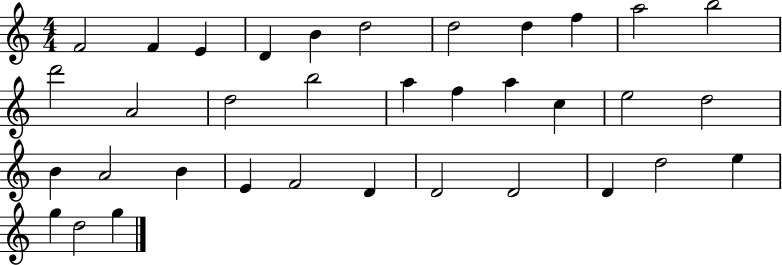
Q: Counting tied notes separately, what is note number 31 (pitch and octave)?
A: D5